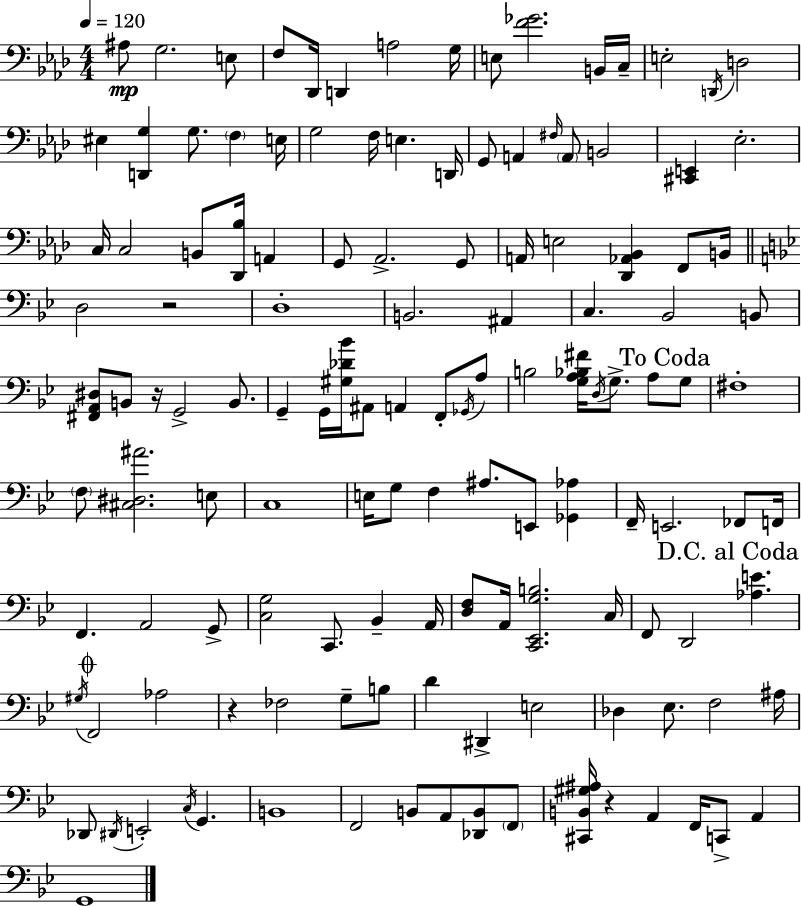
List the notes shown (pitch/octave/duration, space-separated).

A#3/e G3/h. E3/e F3/e Db2/s D2/q A3/h G3/s E3/e [F4,Gb4]/h. B2/s C3/s E3/h {D2/s} D3/h E#3/q [D2,G3]/q G3/e. F3/q E3/s G3/h F3/s E3/q. D2/s G2/e A2/q {F#3/s} A2/e B2/h [C#2,E2]/q Eb3/h. C3/s C3/h B2/e [Db2,Bb3]/s A2/q G2/e Ab2/h. G2/e A2/s E3/h [Db2,Ab2,Bb2]/q F2/e B2/s D3/h R/h D3/w B2/h. A#2/q C3/q. Bb2/h B2/e [F#2,A2,D#3]/e B2/e R/s G2/h B2/e. G2/q G2/s [G#3,Db4,Bb4]/s A#2/e A2/q F2/e {Gb2/s} A3/e B3/h [G3,A3,Bb3,F#4]/s {D3/s} G3/e. A3/e G3/e F#3/w F3/e [C#3,D#3,A#4]/h. E3/e C3/w E3/s G3/e F3/q A#3/e. E2/e [Gb2,Ab3]/q F2/s E2/h. Fb2/e F2/s F2/q. A2/h G2/e [C3,G3]/h C2/e. Bb2/q A2/s [D3,F3]/e A2/s [C2,Eb2,G3,B3]/h. C3/s F2/e D2/h [Ab3,E4]/q. {G#3/s} F2/h Ab3/h R/q Fb3/h G3/e B3/e D4/q D#2/q E3/h Db3/q Eb3/e. F3/h A#3/s Db2/e {D#2/s} E2/h {C3/s} G2/q. B2/w F2/h B2/e A2/e [Db2,B2]/e F2/e [C#2,B2,G#3,A#3]/s R/q A2/q F2/s C2/e A2/q G2/w